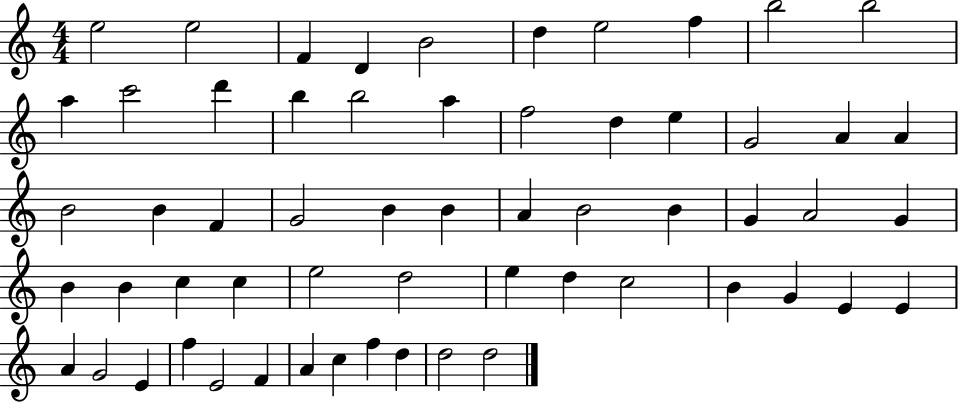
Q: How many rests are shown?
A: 0